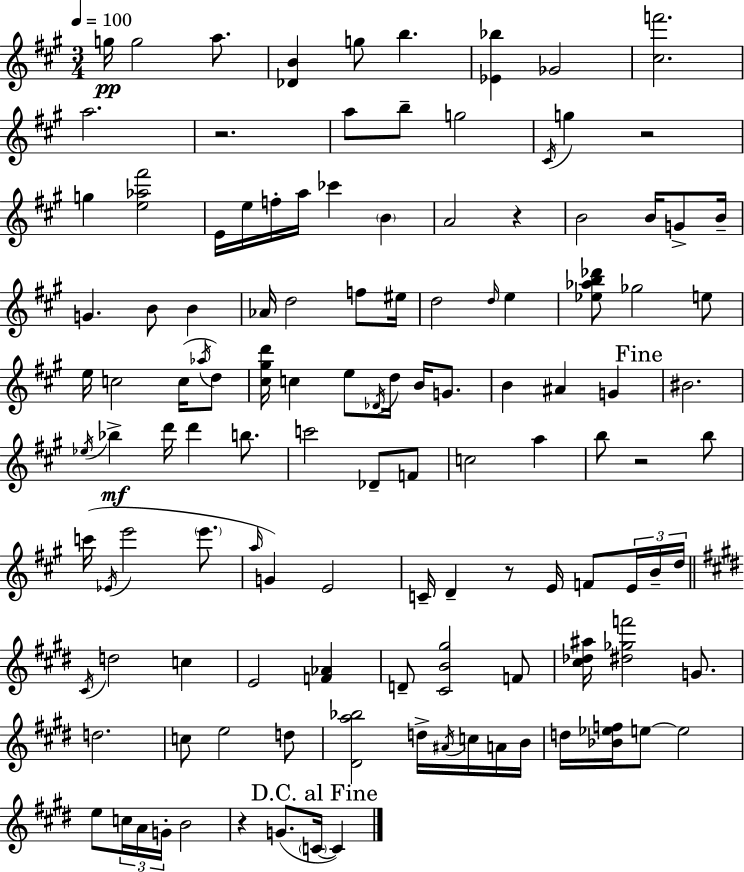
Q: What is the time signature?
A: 3/4